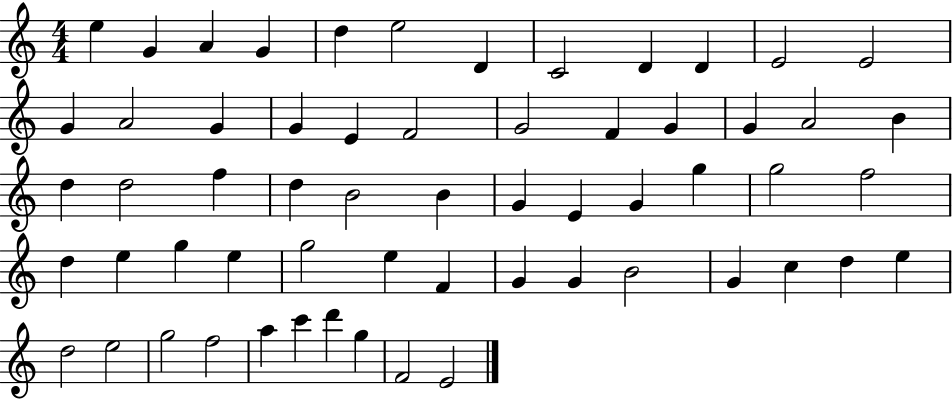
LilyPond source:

{
  \clef treble
  \numericTimeSignature
  \time 4/4
  \key c \major
  e''4 g'4 a'4 g'4 | d''4 e''2 d'4 | c'2 d'4 d'4 | e'2 e'2 | \break g'4 a'2 g'4 | g'4 e'4 f'2 | g'2 f'4 g'4 | g'4 a'2 b'4 | \break d''4 d''2 f''4 | d''4 b'2 b'4 | g'4 e'4 g'4 g''4 | g''2 f''2 | \break d''4 e''4 g''4 e''4 | g''2 e''4 f'4 | g'4 g'4 b'2 | g'4 c''4 d''4 e''4 | \break d''2 e''2 | g''2 f''2 | a''4 c'''4 d'''4 g''4 | f'2 e'2 | \break \bar "|."
}